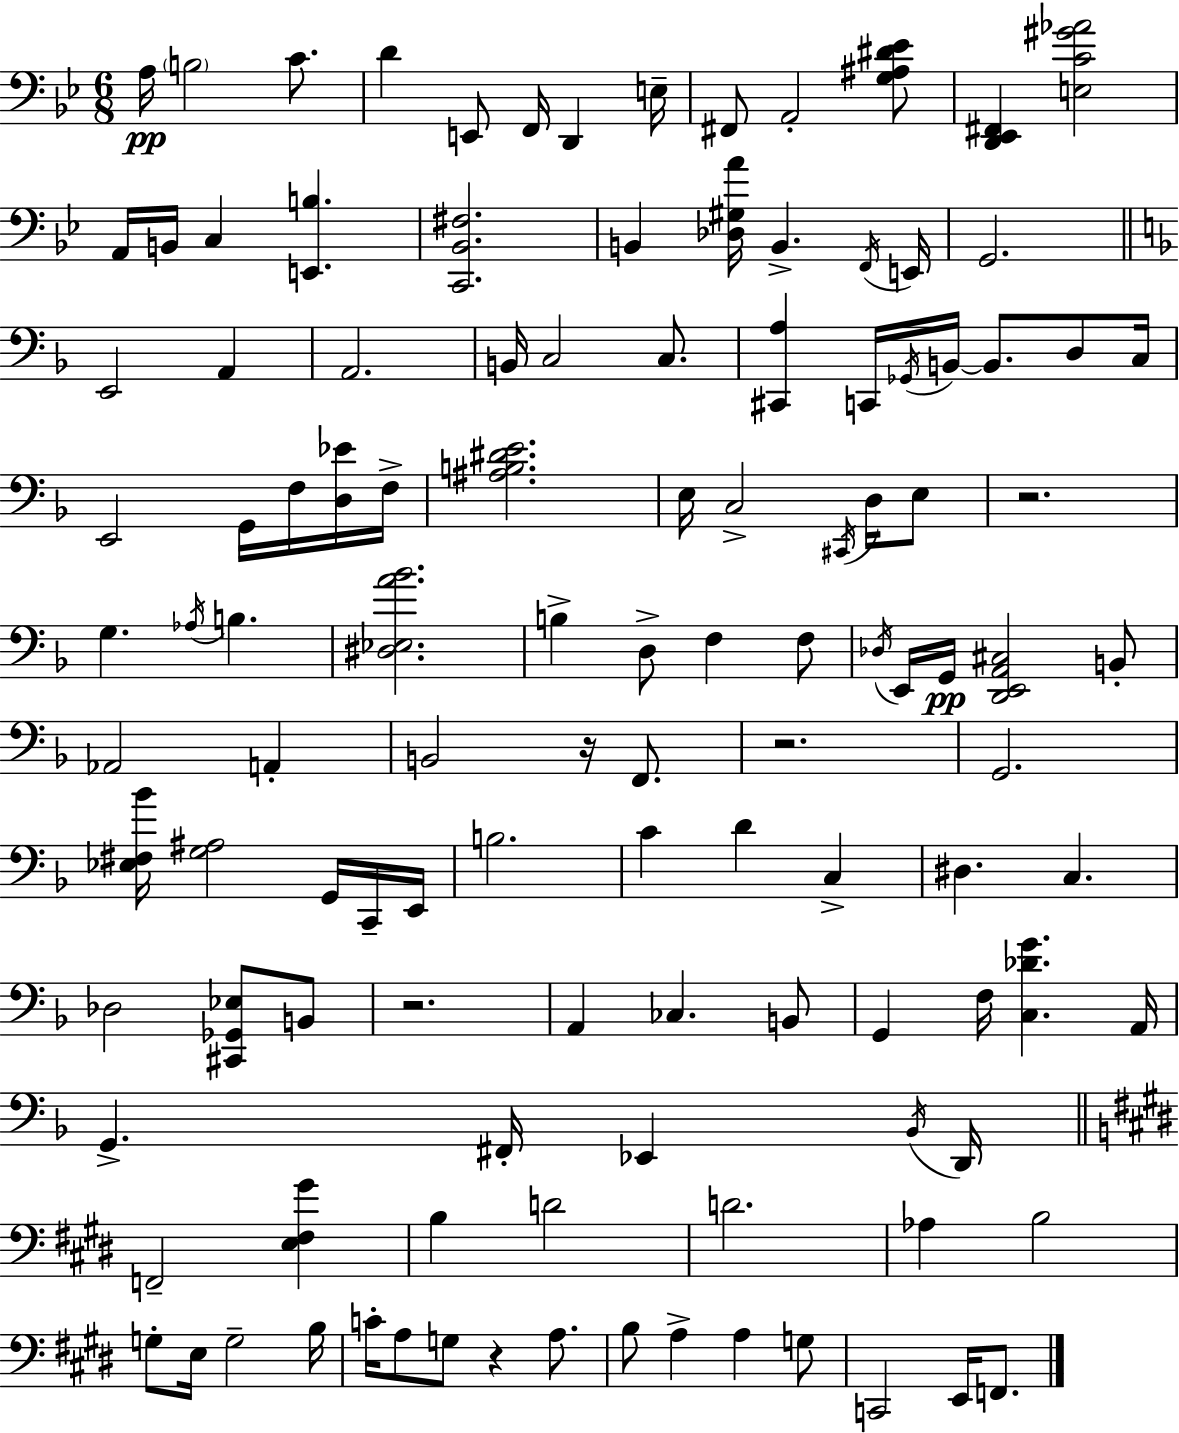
{
  \clef bass
  \numericTimeSignature
  \time 6/8
  \key g \minor
  a16\pp \parenthesize b2 c'8. | d'4 e,8 f,16 d,4 e16-- | fis,8 a,2-. <g ais dis' ees'>8 | <d, ees, fis,>4 <e c' gis' aes'>2 | \break a,16 b,16 c4 <e, b>4. | <c, bes, fis>2. | b,4 <des gis a'>16 b,4.-> \acciaccatura { f,16 } e,16 | g,2. | \break \bar "||" \break \key f \major e,2 a,4 | a,2. | b,16 c2 c8. | <cis, a>4 c,16 \acciaccatura { ges,16 } b,16~ b,8. d8 c16 | \break e,2 g,16 f16 <d ees'>16 f16-> | <ais b dis' e'>2. | e16 c2-> \acciaccatura { cis,16 } d16 e8 | r2. | \break g4. \acciaccatura { aes16 } b4. | <dis ees a' bes'>2. | b4-> d8-> f4 f8 | \acciaccatura { des16 } e,16 g,16\pp <d, e, a, cis>2 b,8-. | \break aes,2 a,4-. | b,2 r16 f,8. | r2. | g,2. | \break <ees fis bes'>16 <g ais>2 g,16 c,16-- e,16 | b2. | c'4 d'4 c4-> | dis4. c4. | \break des2 <cis, ges, ees>8 b,8 | r2. | a,4 ces4. b,8 | g,4 f16 <c des' g'>4. a,16 | \break g,4.-> fis,16-. ees,4 \acciaccatura { bes,16 } d,16 | \bar "||" \break \key e \major f,2-- <e fis gis'>4 | b4 d'2 | d'2. | aes4 b2 | \break g8-. e16 g2-- b16 | c'16-. a8 g8 r4 a8. | b8 a4-> a4 g8 | c,2 e,16 f,8. | \break \bar "|."
}